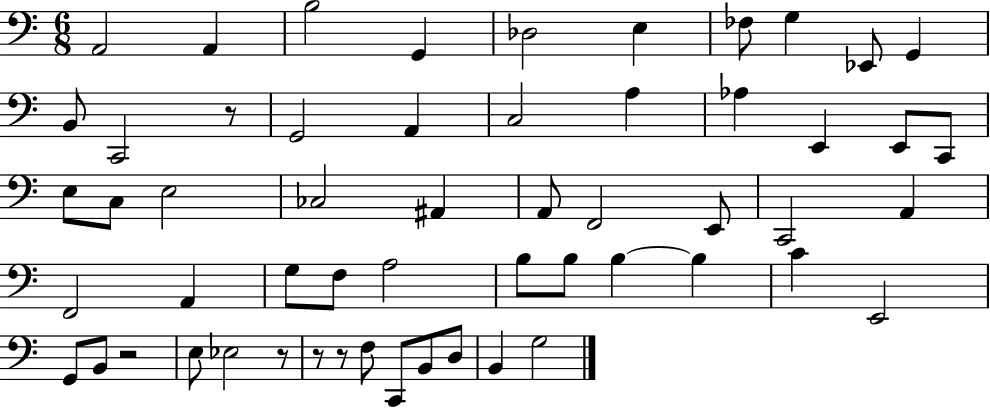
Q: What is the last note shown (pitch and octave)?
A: G3